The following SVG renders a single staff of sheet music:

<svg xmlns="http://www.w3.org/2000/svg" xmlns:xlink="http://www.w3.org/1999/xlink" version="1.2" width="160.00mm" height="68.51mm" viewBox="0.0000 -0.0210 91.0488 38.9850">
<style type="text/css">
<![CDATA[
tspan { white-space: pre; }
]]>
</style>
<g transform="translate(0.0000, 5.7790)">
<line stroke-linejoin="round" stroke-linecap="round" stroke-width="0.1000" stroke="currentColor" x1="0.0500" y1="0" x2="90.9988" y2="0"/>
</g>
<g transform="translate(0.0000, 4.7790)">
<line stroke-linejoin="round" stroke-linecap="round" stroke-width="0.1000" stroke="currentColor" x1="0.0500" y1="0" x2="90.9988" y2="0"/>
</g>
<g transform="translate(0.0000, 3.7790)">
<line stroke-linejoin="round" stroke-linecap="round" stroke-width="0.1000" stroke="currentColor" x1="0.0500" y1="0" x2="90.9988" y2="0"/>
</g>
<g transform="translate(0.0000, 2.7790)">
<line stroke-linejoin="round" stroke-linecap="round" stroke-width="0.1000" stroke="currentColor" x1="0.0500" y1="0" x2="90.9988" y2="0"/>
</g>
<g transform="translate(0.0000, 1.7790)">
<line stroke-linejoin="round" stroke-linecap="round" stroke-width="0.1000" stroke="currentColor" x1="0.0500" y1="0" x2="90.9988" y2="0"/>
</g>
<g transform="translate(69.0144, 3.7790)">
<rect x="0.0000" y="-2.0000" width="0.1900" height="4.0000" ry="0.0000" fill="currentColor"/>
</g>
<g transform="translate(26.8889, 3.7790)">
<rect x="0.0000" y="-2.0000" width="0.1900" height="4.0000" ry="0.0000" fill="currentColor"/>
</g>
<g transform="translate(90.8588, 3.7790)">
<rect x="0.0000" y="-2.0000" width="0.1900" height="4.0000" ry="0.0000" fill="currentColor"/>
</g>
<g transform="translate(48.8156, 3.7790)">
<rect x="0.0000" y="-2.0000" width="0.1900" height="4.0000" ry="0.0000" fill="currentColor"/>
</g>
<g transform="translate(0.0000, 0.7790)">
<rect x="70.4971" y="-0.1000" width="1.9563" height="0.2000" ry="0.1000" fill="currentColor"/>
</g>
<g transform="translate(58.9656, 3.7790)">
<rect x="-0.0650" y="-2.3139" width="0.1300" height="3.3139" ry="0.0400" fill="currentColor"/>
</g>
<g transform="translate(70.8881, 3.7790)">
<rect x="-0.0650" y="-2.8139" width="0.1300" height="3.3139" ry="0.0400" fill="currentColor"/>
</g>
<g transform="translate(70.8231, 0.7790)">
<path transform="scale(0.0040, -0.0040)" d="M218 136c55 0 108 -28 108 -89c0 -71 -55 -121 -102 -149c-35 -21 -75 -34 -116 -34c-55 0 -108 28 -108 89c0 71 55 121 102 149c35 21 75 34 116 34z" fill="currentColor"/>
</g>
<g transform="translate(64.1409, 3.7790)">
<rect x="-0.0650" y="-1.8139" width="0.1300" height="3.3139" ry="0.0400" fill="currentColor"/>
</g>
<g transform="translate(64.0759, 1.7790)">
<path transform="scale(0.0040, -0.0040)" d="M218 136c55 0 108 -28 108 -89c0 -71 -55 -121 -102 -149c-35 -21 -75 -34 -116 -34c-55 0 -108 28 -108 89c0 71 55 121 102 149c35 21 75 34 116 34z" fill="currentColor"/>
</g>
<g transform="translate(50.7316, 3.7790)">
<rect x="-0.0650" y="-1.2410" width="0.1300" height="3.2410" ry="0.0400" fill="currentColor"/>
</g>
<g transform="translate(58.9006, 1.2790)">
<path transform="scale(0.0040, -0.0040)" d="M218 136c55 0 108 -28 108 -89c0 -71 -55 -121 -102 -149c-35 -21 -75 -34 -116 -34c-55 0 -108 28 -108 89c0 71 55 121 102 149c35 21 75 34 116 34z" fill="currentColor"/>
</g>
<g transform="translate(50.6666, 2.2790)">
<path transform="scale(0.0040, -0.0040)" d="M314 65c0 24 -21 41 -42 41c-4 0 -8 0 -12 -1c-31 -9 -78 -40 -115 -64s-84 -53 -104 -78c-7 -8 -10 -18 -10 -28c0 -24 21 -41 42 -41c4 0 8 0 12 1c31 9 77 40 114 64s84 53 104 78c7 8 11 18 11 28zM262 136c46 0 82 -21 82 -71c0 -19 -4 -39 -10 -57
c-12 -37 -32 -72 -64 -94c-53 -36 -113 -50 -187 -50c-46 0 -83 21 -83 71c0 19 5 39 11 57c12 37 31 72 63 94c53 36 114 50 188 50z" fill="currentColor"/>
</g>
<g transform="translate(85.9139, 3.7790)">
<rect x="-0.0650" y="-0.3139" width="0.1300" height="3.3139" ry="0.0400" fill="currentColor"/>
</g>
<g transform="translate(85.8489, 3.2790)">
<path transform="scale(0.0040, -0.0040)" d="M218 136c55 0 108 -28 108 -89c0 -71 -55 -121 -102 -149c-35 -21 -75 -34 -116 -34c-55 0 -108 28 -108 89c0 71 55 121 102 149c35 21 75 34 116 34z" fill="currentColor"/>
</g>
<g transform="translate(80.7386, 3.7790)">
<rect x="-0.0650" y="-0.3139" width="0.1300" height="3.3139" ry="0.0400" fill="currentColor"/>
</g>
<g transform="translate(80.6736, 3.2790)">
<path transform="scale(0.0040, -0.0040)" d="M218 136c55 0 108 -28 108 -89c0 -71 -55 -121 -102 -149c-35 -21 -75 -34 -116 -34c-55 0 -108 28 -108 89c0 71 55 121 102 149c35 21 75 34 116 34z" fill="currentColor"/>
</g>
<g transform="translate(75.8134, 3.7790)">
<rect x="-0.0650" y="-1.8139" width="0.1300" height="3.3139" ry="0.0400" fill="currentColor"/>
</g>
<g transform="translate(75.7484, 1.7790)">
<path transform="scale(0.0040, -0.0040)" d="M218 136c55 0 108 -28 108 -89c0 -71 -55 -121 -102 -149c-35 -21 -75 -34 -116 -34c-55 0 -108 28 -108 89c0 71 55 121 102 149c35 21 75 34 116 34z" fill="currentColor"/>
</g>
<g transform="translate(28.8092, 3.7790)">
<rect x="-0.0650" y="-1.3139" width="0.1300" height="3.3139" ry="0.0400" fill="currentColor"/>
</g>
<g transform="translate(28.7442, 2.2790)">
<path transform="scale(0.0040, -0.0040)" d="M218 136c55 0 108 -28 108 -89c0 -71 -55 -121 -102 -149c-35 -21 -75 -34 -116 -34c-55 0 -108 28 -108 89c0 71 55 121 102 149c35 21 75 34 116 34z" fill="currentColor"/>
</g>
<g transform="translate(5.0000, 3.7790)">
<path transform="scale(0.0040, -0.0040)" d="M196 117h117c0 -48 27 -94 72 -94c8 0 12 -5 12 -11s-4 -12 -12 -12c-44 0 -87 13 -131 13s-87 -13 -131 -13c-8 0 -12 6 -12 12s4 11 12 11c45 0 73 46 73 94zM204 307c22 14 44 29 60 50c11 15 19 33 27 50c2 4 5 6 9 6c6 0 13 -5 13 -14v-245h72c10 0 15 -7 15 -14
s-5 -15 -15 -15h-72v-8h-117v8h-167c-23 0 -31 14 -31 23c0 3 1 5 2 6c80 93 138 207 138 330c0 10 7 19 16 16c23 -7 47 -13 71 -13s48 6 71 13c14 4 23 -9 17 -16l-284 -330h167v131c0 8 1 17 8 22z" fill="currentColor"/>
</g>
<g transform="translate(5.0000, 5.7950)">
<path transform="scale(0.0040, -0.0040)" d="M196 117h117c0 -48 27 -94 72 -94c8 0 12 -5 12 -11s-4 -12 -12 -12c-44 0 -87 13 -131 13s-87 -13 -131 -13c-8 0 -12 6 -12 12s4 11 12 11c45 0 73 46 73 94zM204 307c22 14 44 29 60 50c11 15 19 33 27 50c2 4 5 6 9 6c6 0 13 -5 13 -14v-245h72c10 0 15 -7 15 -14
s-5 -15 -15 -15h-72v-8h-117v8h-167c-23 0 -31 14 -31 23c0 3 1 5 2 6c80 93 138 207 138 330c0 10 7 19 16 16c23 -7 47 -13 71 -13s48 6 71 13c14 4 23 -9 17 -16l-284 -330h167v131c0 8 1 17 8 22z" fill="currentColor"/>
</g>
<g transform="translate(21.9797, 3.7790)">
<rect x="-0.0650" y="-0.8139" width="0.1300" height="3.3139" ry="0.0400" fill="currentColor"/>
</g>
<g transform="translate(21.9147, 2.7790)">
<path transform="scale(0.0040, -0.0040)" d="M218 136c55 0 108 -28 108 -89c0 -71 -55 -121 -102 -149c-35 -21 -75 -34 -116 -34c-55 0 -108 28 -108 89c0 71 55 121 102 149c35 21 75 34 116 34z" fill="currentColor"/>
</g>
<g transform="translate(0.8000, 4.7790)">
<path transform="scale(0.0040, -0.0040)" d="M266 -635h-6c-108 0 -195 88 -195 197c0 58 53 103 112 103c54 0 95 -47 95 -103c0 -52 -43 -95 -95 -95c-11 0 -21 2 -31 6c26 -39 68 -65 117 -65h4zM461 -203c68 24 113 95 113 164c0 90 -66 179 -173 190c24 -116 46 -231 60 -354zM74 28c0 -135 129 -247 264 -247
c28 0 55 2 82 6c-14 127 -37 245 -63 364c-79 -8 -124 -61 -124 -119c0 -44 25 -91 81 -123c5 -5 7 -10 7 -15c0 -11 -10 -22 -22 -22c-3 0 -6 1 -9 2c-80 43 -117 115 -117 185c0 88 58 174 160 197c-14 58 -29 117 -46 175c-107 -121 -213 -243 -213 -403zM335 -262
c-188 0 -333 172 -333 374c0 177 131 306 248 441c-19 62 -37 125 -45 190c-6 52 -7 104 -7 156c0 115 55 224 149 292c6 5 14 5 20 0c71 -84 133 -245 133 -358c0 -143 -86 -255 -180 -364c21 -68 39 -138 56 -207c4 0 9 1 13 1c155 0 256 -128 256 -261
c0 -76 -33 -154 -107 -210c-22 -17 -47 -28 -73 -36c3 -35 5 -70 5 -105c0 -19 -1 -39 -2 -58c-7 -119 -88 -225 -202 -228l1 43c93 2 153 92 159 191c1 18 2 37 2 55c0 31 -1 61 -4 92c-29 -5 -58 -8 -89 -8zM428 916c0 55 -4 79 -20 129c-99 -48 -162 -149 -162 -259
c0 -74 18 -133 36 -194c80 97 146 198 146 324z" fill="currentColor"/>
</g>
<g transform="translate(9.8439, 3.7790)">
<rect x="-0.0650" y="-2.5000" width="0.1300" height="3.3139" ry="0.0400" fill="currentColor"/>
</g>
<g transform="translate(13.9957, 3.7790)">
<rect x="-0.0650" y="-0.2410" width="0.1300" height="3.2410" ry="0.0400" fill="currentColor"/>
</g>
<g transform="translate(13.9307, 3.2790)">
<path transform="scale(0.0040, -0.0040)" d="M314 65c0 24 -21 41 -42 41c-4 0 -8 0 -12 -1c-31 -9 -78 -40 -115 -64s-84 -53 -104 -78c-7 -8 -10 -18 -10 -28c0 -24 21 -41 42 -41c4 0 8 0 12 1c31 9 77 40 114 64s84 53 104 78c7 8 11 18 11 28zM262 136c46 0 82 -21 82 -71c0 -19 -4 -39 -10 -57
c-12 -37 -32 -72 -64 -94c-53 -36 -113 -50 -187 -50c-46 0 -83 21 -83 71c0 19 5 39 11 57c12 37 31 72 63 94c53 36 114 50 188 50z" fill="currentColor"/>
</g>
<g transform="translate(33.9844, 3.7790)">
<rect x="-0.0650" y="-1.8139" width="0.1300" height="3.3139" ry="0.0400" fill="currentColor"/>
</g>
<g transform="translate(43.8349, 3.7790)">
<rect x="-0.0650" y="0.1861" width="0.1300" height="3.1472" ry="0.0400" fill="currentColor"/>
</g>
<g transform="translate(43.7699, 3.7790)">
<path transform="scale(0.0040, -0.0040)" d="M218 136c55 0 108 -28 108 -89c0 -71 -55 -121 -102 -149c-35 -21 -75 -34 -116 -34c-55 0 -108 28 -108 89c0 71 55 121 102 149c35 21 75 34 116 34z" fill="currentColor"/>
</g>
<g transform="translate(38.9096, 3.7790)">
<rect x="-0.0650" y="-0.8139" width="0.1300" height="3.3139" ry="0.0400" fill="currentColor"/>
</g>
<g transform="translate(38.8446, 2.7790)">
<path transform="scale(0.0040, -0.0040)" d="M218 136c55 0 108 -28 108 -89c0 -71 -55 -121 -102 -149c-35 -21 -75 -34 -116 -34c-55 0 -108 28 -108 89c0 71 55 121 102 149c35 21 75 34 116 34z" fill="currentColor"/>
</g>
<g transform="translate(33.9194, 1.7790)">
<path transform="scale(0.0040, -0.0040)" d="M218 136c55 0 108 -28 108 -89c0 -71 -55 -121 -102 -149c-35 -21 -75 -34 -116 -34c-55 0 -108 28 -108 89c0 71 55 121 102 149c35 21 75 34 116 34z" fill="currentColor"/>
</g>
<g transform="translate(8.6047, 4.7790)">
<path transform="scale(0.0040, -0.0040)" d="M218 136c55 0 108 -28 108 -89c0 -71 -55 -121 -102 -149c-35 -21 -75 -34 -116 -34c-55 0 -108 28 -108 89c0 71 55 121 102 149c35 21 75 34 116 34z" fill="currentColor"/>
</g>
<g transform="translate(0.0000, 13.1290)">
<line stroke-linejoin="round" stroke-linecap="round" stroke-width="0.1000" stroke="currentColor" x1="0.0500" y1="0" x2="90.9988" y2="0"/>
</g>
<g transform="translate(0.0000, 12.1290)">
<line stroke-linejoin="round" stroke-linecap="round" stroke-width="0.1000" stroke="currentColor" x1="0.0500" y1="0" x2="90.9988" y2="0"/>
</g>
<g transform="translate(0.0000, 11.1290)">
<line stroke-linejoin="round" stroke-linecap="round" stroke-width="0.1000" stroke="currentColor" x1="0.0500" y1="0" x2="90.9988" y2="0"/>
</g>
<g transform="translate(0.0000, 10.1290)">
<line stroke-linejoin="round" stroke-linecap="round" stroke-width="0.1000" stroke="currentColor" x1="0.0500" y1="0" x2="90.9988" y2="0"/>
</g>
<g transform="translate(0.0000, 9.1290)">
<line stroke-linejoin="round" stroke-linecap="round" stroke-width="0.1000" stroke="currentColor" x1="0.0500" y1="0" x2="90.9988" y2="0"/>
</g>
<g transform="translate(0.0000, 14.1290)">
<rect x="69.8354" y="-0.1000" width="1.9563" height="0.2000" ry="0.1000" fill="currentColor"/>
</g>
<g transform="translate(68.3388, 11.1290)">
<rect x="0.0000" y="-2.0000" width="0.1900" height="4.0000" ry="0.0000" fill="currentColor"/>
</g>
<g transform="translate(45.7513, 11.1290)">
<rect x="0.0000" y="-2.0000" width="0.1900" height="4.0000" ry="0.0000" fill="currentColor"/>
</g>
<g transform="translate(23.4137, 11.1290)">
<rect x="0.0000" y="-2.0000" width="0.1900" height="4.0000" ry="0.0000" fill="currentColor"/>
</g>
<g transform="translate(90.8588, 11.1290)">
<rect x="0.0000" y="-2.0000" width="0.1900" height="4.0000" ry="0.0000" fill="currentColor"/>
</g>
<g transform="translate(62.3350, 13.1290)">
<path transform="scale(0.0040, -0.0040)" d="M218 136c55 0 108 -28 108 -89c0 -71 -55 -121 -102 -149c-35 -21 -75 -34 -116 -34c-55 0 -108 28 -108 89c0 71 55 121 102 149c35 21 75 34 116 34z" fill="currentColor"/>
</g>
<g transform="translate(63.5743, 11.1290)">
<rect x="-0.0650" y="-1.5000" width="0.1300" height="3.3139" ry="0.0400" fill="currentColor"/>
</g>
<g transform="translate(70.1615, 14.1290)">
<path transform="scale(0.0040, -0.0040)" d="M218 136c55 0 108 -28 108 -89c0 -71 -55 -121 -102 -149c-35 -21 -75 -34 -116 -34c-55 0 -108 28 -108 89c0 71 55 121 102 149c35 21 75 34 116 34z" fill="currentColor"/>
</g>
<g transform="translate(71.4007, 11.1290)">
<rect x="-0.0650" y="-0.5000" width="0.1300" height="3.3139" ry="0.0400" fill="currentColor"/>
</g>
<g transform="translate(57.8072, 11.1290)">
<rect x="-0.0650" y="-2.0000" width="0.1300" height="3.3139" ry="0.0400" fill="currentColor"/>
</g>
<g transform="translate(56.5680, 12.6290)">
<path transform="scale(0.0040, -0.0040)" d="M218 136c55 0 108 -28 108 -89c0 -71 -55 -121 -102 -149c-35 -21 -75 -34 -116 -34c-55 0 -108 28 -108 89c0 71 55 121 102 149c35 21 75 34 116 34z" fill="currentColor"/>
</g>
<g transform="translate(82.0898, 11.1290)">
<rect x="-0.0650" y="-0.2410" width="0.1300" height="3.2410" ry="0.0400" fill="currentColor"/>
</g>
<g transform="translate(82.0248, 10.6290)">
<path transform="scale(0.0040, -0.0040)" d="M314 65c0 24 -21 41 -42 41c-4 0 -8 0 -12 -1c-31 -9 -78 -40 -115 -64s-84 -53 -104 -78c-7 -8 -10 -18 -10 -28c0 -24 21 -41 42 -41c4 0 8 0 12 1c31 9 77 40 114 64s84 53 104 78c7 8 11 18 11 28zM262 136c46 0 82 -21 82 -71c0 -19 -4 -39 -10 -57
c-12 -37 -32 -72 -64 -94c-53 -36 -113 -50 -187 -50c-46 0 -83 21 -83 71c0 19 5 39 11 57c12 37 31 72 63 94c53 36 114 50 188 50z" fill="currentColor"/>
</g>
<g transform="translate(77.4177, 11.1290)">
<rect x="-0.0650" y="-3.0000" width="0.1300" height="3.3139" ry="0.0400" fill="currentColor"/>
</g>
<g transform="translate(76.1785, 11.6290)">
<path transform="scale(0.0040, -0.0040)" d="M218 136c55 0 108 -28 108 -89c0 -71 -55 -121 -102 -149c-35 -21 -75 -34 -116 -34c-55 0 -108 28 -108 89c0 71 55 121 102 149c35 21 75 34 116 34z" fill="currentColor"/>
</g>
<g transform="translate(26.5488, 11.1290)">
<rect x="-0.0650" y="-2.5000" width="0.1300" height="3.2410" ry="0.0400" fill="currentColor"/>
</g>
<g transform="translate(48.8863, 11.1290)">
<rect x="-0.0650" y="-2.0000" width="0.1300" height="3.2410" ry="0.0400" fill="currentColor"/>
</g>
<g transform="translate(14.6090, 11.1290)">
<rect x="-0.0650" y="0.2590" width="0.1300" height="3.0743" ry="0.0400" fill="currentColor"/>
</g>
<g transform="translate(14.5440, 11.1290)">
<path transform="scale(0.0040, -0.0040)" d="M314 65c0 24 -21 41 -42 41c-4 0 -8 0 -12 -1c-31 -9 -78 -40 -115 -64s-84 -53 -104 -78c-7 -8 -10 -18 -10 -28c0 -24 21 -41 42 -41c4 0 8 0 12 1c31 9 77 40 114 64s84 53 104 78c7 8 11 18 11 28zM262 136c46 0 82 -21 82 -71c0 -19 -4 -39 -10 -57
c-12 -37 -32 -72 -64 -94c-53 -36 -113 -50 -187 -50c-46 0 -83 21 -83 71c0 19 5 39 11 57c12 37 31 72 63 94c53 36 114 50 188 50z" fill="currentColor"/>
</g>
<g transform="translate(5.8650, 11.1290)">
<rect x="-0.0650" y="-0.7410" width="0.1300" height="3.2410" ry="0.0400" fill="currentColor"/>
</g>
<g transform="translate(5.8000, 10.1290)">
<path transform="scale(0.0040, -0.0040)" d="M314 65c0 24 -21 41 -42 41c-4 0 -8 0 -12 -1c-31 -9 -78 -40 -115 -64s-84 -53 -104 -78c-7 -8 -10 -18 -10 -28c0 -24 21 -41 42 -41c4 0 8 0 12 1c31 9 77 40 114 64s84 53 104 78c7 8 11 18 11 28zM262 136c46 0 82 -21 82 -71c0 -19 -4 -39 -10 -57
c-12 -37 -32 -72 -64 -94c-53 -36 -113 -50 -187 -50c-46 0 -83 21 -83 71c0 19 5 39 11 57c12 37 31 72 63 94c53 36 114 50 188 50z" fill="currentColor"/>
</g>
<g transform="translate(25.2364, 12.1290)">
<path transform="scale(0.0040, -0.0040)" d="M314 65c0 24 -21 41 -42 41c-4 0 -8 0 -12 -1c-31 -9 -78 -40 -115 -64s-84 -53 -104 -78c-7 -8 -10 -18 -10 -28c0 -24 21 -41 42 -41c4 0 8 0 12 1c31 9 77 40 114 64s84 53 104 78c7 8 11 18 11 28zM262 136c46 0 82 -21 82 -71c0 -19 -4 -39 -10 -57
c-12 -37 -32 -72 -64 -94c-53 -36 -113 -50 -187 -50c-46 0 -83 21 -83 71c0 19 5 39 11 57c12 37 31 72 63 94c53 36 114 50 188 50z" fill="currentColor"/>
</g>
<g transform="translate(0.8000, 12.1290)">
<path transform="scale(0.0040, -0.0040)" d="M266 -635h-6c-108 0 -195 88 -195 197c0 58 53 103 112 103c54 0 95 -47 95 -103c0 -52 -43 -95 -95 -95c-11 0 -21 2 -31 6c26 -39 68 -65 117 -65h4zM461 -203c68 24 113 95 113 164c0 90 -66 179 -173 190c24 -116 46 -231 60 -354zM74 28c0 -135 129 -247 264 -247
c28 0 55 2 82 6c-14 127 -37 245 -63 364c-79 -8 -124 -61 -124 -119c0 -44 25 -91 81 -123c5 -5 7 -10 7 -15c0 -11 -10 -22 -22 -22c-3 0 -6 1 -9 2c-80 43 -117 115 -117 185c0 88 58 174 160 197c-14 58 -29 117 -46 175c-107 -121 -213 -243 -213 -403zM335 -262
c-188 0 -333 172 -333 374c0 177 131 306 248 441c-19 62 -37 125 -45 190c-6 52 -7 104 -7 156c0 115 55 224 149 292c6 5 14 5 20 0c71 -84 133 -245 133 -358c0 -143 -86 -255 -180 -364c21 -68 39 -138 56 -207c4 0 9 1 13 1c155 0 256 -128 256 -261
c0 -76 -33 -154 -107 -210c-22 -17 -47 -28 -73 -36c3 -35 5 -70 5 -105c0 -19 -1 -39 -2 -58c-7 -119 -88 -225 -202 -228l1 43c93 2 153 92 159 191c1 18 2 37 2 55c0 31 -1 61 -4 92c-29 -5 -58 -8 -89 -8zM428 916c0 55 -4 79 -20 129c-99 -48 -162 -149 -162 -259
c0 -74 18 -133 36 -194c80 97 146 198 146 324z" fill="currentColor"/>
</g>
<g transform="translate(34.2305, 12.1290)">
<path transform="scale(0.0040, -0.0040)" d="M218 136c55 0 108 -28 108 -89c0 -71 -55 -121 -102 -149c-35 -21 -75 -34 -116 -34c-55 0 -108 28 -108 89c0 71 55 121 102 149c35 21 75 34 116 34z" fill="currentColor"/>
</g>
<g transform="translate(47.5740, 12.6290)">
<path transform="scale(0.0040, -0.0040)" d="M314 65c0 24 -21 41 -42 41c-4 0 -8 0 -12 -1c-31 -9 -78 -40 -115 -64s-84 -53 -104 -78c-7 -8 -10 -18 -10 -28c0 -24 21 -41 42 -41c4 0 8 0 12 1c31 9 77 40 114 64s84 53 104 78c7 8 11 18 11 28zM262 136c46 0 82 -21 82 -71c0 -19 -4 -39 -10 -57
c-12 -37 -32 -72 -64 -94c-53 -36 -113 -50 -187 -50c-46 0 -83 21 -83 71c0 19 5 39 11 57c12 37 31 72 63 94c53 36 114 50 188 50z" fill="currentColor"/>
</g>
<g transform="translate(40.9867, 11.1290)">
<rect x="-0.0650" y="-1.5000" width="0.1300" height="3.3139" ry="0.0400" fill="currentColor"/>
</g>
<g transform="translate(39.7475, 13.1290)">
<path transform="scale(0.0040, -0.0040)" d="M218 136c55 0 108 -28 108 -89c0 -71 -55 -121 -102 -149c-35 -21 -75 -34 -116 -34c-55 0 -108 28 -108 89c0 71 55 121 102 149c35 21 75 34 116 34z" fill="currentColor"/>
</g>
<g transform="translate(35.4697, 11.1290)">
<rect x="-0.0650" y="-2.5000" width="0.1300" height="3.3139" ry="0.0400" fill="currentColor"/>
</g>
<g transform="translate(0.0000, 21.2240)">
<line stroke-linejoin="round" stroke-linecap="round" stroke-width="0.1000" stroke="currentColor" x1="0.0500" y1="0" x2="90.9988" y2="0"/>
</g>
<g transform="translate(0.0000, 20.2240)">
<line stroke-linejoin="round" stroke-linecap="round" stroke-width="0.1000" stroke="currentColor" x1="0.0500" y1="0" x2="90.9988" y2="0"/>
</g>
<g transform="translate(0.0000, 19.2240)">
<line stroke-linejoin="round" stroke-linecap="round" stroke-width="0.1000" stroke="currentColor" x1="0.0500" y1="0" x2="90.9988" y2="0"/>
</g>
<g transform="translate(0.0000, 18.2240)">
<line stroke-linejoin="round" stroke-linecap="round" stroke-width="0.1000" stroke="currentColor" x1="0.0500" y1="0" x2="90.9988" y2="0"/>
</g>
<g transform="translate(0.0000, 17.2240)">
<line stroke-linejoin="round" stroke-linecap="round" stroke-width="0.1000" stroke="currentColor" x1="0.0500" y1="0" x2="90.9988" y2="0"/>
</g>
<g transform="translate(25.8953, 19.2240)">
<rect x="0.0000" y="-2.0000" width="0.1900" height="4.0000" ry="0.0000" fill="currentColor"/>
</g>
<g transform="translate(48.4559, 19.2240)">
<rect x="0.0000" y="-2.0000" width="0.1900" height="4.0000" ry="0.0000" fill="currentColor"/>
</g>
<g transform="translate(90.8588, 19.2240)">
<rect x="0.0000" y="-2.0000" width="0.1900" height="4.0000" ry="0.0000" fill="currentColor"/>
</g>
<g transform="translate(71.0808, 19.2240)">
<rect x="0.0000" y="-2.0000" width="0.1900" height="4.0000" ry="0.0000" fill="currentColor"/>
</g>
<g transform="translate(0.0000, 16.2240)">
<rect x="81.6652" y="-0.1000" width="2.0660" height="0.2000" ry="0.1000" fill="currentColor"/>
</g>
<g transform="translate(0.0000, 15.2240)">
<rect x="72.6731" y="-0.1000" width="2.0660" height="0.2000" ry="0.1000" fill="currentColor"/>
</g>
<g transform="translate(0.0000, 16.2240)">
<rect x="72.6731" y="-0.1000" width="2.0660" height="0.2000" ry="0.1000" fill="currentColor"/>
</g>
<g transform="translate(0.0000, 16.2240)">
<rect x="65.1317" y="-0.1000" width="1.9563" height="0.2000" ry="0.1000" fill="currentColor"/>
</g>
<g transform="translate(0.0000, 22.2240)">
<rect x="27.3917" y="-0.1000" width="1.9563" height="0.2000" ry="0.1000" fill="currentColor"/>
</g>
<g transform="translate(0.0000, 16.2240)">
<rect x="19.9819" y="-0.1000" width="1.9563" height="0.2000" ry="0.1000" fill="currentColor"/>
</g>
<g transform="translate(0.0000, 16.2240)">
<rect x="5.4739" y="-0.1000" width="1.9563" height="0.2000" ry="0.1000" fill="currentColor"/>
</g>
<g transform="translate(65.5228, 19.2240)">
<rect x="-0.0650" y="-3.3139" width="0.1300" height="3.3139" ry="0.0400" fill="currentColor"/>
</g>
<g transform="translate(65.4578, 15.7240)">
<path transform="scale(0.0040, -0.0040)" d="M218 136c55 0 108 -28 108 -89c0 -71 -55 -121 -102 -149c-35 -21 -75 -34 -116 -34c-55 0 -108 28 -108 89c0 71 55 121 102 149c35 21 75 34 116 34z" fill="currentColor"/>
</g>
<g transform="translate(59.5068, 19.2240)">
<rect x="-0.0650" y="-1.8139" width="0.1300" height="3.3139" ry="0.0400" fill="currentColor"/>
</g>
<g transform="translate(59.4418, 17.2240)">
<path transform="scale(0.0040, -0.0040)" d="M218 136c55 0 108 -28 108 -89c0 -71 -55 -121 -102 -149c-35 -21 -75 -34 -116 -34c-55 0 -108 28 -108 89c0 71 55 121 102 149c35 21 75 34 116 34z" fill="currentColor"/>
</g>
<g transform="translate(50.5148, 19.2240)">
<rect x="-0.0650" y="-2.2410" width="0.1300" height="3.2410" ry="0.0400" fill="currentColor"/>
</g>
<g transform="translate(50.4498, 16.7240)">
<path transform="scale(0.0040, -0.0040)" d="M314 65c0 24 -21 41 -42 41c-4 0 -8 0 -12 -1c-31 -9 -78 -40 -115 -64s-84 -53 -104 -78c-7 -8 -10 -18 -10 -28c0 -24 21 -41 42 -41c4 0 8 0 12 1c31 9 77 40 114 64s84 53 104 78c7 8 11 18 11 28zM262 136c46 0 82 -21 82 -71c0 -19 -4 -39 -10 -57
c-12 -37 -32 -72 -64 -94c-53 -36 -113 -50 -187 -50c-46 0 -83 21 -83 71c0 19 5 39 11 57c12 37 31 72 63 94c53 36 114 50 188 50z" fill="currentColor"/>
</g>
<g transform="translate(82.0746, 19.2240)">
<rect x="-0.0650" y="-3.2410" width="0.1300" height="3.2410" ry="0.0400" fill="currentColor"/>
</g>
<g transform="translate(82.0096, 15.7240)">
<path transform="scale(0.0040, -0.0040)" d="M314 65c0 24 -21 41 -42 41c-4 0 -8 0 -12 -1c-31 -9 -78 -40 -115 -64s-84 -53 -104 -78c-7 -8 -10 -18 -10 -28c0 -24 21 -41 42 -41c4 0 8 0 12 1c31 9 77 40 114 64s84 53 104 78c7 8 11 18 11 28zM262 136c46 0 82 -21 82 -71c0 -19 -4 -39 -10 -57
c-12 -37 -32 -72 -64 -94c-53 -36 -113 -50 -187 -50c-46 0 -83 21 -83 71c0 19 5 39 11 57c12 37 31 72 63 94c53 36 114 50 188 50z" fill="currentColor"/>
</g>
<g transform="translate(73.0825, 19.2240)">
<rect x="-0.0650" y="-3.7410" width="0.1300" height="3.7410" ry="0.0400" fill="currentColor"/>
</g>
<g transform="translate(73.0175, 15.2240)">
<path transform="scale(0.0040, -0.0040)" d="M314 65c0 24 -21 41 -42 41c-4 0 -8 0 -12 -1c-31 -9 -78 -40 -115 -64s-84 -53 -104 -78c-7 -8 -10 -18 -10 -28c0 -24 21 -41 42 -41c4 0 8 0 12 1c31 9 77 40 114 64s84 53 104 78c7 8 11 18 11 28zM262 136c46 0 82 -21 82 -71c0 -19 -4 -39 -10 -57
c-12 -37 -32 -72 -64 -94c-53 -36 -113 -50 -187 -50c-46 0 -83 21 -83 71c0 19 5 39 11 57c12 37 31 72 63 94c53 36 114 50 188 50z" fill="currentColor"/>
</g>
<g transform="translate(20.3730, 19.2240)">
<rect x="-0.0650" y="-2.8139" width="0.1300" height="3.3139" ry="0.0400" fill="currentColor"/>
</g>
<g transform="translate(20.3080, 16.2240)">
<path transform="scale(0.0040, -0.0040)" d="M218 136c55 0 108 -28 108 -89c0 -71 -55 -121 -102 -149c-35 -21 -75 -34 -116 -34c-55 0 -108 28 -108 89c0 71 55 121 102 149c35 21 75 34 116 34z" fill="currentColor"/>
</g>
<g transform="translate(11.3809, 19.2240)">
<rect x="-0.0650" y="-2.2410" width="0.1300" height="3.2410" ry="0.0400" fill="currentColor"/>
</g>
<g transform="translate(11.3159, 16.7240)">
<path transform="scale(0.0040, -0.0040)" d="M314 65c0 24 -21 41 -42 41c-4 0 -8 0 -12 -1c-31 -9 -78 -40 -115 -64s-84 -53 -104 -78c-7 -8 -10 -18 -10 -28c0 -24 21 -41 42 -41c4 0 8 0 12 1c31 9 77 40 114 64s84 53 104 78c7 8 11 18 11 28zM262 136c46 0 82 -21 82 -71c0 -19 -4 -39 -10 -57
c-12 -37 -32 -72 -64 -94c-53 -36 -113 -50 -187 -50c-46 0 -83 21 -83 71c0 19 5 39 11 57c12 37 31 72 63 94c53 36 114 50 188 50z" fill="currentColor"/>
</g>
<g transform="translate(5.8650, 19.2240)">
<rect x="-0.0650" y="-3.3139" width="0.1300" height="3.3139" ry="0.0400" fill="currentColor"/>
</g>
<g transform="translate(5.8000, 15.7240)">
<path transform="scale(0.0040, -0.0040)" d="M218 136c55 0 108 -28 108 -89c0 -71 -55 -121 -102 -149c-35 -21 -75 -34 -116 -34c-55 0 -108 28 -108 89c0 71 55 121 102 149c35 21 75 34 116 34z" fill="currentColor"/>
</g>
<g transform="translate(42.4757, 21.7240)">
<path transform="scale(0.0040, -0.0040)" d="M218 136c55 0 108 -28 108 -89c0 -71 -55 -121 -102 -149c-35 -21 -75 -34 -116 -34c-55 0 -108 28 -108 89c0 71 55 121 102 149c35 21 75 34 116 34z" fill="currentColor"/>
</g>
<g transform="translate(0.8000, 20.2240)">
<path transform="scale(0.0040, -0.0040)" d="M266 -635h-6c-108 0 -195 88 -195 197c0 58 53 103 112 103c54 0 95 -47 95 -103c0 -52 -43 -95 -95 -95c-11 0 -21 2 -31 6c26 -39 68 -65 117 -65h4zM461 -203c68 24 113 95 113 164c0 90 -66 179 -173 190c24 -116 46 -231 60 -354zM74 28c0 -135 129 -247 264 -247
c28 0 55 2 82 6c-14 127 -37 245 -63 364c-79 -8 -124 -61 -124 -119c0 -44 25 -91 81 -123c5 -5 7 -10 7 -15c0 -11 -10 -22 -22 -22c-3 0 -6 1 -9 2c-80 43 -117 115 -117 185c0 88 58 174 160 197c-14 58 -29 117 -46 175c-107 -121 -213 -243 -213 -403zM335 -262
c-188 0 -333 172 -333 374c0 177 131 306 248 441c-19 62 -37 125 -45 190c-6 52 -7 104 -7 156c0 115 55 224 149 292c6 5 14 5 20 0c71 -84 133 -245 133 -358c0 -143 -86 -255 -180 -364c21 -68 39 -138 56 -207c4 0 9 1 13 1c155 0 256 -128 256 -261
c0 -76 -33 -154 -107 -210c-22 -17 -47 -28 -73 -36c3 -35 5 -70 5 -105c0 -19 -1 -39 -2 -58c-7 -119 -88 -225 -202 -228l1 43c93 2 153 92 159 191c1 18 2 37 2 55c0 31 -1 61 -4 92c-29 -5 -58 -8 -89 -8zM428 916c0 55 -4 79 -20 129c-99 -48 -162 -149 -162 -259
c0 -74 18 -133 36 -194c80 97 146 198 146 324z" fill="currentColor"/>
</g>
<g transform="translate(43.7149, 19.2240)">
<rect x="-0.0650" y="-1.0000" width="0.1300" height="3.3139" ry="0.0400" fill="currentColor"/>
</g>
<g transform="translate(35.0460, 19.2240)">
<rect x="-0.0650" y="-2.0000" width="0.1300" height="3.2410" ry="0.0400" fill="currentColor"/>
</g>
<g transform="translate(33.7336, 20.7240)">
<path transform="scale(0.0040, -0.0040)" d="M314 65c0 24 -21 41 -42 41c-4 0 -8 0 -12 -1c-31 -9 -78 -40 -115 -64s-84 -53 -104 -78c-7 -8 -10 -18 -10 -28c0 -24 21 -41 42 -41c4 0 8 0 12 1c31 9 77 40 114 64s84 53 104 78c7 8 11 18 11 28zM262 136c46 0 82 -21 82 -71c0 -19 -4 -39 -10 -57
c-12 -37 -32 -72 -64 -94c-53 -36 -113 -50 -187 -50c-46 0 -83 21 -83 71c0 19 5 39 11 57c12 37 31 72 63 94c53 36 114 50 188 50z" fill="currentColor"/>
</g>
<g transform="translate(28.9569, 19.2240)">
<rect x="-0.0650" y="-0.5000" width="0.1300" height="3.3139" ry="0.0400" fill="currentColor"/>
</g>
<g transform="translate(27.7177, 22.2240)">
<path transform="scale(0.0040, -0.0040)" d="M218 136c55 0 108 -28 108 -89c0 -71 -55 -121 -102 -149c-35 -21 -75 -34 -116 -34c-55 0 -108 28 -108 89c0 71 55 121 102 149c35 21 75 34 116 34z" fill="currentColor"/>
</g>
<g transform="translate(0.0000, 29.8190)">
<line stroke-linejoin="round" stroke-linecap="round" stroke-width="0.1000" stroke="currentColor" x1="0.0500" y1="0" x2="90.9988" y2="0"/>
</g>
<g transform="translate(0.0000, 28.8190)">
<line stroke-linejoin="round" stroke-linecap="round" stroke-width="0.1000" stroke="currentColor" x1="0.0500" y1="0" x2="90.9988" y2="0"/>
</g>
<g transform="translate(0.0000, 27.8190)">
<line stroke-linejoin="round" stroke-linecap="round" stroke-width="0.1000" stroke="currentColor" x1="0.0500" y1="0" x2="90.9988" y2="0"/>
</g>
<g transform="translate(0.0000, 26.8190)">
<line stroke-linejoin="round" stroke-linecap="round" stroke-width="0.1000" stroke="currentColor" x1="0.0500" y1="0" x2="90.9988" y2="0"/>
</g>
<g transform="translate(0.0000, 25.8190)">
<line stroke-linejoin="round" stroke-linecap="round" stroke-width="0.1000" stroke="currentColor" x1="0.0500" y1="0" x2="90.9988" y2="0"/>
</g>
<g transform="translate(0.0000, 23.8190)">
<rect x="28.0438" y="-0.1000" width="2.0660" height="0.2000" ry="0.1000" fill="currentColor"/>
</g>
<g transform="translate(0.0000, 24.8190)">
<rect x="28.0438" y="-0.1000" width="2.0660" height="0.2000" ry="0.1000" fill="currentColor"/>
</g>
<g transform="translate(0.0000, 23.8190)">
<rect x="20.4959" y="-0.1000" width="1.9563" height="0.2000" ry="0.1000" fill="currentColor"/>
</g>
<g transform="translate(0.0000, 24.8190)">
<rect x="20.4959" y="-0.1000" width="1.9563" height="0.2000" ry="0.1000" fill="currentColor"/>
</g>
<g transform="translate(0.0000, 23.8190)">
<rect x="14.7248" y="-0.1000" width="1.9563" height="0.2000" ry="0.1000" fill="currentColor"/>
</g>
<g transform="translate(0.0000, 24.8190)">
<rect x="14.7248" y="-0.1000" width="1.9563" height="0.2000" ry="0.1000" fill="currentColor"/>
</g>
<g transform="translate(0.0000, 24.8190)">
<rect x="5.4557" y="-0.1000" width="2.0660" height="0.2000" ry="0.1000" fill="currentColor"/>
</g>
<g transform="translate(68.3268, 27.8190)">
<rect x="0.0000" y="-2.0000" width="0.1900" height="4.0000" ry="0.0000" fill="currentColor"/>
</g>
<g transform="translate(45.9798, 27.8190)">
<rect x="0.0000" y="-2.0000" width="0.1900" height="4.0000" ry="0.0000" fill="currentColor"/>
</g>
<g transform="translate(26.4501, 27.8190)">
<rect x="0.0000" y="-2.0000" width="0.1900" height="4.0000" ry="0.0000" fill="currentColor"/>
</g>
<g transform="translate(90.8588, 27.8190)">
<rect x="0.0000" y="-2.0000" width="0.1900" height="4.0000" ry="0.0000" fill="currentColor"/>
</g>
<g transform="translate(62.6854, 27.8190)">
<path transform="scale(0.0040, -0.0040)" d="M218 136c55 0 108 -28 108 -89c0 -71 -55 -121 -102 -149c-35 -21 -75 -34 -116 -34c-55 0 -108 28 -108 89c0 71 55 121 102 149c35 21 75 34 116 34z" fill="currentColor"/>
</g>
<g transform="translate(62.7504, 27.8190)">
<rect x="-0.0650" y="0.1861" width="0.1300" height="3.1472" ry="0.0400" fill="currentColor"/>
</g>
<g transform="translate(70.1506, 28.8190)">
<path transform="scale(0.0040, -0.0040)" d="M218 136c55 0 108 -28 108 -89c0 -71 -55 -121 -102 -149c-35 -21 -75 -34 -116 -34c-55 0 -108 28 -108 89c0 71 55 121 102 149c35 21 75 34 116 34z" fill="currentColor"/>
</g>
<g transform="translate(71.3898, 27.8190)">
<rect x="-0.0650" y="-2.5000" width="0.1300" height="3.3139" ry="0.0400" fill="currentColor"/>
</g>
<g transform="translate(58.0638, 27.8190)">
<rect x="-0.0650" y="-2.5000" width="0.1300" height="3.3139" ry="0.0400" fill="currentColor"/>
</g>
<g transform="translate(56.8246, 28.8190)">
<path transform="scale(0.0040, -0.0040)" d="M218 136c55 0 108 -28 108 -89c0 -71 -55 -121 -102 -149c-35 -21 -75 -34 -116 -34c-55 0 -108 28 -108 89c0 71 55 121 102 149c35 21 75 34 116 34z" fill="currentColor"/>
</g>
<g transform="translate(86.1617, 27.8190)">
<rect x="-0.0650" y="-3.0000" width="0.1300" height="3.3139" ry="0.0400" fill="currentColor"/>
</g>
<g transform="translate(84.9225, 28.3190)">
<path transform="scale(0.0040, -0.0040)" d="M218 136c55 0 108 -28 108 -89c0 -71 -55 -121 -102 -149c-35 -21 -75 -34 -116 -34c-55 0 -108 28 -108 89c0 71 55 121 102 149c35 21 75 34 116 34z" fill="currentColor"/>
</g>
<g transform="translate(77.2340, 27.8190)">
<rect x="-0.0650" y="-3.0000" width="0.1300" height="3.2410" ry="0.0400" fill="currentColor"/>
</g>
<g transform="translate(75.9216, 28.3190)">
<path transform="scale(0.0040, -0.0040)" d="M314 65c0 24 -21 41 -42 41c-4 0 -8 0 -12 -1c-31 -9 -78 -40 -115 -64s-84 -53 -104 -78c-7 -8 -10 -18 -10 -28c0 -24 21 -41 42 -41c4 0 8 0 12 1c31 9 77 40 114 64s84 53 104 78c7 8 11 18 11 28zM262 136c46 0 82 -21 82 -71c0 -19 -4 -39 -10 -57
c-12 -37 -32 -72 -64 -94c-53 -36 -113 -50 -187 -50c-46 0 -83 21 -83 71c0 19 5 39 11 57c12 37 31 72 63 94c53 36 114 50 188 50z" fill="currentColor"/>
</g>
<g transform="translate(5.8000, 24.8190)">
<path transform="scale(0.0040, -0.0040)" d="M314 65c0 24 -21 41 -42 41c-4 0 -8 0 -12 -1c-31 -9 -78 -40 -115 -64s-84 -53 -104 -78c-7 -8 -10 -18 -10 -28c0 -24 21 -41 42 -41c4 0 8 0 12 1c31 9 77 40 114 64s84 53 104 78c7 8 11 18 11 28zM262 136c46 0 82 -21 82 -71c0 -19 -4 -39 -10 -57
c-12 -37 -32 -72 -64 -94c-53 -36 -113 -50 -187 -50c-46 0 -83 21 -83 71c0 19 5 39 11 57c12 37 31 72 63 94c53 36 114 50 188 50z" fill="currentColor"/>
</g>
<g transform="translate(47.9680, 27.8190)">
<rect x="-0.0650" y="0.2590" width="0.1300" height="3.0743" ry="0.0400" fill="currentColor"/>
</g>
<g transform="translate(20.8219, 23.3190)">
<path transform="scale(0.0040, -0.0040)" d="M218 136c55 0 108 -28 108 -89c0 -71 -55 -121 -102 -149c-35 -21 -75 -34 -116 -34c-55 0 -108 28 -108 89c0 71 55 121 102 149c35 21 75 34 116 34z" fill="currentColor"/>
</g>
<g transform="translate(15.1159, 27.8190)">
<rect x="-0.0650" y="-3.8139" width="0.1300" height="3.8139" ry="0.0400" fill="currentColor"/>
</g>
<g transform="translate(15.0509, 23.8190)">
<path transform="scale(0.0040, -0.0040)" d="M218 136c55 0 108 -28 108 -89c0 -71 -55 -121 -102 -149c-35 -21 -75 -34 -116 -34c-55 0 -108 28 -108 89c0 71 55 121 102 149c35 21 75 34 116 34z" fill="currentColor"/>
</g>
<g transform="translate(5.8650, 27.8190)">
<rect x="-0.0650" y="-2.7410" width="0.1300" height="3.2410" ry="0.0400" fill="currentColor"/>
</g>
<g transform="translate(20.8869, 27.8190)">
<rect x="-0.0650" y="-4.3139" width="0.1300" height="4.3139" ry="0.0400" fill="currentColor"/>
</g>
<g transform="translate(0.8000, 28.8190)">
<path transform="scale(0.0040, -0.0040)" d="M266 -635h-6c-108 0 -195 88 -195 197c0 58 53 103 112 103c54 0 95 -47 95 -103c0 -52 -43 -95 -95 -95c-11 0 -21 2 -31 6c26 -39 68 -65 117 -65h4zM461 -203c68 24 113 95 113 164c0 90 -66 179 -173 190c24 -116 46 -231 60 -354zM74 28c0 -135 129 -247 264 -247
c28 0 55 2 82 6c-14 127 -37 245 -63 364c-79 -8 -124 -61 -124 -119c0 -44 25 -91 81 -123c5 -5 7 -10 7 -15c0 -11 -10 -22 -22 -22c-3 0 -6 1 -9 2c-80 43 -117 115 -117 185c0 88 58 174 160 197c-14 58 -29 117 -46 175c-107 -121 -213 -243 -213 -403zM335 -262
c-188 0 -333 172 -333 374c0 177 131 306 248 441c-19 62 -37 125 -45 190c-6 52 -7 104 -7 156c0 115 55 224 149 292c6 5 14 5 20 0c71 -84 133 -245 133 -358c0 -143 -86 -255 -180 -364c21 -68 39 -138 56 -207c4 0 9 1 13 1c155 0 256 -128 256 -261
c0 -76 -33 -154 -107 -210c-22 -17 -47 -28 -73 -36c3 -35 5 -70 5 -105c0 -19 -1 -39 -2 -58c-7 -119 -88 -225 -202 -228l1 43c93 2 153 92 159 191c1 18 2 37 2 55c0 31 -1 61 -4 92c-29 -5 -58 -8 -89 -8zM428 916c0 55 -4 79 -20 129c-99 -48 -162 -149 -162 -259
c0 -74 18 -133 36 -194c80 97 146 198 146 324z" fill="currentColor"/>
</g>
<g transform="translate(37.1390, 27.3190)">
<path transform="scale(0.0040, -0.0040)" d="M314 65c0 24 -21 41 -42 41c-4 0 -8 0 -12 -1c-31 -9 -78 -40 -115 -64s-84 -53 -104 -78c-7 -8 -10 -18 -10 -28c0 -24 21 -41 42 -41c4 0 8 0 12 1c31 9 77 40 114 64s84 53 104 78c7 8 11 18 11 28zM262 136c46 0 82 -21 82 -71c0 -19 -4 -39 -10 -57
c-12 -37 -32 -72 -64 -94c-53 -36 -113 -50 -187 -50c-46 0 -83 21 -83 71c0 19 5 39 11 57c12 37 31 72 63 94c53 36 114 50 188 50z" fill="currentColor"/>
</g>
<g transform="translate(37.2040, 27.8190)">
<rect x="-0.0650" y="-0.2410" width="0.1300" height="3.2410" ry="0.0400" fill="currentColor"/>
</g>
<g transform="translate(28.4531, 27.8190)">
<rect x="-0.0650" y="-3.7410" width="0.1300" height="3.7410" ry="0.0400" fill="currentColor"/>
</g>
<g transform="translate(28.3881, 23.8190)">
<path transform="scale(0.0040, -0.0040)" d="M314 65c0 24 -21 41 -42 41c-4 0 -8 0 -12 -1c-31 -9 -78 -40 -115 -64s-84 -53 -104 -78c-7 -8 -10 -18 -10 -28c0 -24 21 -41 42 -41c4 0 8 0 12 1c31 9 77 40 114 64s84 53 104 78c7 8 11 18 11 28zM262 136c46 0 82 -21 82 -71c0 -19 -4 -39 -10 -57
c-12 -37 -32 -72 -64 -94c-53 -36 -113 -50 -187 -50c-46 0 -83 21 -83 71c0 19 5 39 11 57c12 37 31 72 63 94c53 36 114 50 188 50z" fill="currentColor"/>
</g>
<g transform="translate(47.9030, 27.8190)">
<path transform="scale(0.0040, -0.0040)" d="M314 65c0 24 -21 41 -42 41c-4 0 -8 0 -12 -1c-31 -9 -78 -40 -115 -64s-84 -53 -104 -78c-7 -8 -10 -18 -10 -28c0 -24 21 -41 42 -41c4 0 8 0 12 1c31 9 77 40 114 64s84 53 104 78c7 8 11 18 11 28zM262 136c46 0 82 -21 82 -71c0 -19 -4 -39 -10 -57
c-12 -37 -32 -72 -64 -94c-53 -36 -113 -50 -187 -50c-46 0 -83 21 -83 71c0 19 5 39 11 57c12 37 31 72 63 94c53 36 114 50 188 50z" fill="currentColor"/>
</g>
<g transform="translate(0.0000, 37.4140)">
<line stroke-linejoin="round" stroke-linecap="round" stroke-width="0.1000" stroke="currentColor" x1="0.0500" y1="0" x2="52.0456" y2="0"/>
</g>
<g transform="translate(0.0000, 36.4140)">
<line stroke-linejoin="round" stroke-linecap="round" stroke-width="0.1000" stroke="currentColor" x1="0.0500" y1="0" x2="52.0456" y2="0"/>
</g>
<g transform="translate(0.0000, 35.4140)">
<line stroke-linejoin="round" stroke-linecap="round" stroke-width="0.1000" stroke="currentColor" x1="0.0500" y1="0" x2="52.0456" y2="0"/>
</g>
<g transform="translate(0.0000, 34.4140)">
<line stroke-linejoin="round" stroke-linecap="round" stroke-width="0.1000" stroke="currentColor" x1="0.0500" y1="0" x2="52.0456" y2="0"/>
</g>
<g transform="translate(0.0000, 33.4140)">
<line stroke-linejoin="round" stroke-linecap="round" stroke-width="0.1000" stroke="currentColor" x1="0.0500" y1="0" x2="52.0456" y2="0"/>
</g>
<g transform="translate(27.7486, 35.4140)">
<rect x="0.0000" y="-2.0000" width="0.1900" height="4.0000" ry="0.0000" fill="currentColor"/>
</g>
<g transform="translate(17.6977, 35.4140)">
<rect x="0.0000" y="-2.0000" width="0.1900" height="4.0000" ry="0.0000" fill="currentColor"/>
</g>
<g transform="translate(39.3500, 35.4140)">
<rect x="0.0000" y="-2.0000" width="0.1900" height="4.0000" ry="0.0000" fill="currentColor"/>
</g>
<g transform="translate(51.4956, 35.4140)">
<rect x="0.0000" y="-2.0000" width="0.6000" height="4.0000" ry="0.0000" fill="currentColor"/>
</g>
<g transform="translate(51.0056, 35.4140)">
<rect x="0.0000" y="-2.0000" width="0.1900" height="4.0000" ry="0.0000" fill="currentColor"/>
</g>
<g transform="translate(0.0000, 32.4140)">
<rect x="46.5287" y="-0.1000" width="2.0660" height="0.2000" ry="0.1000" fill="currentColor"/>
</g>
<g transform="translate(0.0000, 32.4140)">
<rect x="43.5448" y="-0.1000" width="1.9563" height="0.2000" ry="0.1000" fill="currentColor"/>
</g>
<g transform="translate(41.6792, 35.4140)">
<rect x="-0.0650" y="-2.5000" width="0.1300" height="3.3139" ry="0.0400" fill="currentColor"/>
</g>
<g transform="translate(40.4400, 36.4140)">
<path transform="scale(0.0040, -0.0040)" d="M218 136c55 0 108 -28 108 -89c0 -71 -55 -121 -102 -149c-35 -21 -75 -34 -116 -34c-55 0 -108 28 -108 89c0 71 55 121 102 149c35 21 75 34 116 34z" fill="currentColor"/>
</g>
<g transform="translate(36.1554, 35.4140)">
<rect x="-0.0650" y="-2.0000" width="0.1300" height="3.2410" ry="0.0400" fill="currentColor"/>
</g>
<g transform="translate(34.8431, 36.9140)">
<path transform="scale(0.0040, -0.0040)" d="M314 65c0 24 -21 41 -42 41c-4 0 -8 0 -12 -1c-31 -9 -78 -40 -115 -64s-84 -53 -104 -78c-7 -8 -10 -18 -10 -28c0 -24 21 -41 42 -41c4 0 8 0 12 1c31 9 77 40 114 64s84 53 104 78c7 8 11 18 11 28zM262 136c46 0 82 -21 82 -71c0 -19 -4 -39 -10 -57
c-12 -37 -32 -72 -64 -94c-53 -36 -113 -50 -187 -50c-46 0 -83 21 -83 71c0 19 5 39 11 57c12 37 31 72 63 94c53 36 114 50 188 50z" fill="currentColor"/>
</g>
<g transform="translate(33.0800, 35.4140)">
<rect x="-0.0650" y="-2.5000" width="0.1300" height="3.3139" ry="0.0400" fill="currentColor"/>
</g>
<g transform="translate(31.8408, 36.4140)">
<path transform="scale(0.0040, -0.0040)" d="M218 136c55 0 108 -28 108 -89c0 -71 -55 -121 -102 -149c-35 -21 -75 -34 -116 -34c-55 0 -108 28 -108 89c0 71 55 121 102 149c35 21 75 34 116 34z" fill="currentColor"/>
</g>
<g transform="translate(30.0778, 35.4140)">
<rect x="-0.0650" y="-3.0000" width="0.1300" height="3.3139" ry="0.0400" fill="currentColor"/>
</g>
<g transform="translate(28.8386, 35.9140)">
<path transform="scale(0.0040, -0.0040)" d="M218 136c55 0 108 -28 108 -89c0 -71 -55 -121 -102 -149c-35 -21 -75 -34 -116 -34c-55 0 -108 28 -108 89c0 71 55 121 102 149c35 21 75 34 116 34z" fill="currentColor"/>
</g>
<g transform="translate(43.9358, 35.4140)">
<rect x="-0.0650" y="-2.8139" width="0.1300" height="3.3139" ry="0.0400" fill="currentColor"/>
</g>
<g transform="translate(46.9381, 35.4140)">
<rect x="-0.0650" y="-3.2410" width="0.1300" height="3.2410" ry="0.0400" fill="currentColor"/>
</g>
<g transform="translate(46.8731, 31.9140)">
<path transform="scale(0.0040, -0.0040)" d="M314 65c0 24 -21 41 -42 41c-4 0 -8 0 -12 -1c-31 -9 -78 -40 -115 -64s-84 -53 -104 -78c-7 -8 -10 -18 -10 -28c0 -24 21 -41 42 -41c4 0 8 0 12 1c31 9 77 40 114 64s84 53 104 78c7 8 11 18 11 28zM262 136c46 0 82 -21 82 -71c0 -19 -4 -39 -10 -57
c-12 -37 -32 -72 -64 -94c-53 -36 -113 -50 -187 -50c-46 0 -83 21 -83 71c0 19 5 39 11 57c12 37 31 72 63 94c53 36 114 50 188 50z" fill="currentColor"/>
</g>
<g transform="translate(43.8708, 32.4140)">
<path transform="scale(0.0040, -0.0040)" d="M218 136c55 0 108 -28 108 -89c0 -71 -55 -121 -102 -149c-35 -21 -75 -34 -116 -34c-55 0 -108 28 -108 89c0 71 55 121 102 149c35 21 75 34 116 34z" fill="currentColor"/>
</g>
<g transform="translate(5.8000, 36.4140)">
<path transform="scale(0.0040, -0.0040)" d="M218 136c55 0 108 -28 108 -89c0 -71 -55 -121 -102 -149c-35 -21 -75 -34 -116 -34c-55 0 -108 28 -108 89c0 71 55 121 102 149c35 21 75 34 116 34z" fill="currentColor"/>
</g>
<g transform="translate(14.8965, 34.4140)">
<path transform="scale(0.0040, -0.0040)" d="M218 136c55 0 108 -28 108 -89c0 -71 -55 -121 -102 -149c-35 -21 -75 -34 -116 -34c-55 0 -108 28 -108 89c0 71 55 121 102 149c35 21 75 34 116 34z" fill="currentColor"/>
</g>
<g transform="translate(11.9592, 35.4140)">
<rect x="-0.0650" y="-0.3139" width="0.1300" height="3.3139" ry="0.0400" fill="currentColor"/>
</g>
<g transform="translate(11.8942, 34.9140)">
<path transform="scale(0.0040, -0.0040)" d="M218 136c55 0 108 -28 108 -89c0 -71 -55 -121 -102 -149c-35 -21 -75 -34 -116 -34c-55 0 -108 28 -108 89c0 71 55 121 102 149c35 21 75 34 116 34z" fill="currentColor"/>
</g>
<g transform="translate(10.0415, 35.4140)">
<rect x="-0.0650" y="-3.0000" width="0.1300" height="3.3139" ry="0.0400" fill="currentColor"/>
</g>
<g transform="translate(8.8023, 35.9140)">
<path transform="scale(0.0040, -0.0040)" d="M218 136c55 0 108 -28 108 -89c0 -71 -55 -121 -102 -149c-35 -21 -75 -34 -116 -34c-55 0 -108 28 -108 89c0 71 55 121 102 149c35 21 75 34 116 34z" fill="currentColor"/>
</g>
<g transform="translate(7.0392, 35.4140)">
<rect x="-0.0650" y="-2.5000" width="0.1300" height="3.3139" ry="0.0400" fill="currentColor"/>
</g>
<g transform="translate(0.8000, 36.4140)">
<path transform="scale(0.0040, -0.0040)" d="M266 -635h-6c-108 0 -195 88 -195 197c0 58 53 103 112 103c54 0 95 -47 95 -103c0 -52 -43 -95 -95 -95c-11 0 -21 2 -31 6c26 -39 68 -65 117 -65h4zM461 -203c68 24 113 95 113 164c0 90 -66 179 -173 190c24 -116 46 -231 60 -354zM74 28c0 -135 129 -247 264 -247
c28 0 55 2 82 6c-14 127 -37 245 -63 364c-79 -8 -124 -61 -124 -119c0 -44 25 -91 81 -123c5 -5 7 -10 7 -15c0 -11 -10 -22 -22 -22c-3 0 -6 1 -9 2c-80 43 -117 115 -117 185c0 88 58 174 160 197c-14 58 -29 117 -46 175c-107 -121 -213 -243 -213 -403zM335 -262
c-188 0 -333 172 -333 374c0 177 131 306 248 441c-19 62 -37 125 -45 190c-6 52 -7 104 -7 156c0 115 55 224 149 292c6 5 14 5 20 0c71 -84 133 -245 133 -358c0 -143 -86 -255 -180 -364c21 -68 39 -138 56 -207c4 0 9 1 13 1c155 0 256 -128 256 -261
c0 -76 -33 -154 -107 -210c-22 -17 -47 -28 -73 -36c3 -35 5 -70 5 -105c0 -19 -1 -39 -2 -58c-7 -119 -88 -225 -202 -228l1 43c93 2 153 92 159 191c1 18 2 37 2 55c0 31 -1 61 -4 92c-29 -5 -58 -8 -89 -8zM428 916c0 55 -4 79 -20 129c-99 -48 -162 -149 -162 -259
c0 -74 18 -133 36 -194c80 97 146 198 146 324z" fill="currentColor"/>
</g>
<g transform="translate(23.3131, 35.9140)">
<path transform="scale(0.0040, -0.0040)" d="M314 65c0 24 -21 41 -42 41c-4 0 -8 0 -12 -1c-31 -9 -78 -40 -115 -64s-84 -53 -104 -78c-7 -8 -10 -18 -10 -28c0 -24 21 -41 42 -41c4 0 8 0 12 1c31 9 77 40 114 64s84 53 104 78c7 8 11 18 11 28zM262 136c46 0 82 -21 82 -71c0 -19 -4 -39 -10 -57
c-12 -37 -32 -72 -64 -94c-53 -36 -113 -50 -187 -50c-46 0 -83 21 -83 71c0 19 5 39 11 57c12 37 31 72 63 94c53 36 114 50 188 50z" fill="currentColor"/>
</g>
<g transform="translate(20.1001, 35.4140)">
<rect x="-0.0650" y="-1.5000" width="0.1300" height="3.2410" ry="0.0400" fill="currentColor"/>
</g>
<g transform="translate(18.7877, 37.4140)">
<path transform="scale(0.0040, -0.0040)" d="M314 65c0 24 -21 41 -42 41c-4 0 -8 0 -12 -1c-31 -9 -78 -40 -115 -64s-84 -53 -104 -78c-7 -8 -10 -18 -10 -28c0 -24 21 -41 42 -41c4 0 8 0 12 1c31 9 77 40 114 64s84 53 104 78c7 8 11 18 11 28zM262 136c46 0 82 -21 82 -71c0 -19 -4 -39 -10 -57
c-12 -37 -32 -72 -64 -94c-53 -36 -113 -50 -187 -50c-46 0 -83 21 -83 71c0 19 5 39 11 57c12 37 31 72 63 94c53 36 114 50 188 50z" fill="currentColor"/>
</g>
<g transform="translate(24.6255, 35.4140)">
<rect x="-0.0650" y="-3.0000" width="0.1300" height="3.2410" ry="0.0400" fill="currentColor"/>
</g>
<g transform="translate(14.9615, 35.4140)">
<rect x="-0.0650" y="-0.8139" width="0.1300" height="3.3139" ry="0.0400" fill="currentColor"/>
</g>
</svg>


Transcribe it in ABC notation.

X:1
T:
M:4/4
L:1/8
K:C
G2 c4 d2 | e2 f2 d2 B2 | e4 g2 f2 | a2 f2 c2 c2 |
d4 B4 | G4 G2 E2 | F4 F2 E2 | C2 A2 c4 |
b2 g4 a2 | C2 F4 D2 | g4 f2 b2 | c'4 b4 |
a4 c'2 d'2 | c'4 c4 | B4 G2 B2 | G2 A4 A2 |
G2 A2 c2 d2 | E4 A4 | A2 G2 F4 | G2 a2 b4 |]